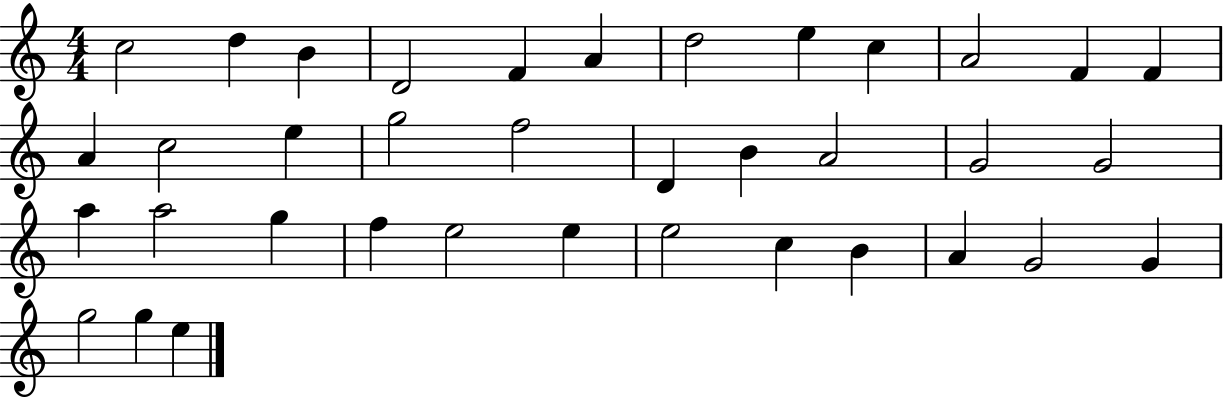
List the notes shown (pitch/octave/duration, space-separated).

C5/h D5/q B4/q D4/h F4/q A4/q D5/h E5/q C5/q A4/h F4/q F4/q A4/q C5/h E5/q G5/h F5/h D4/q B4/q A4/h G4/h G4/h A5/q A5/h G5/q F5/q E5/h E5/q E5/h C5/q B4/q A4/q G4/h G4/q G5/h G5/q E5/q